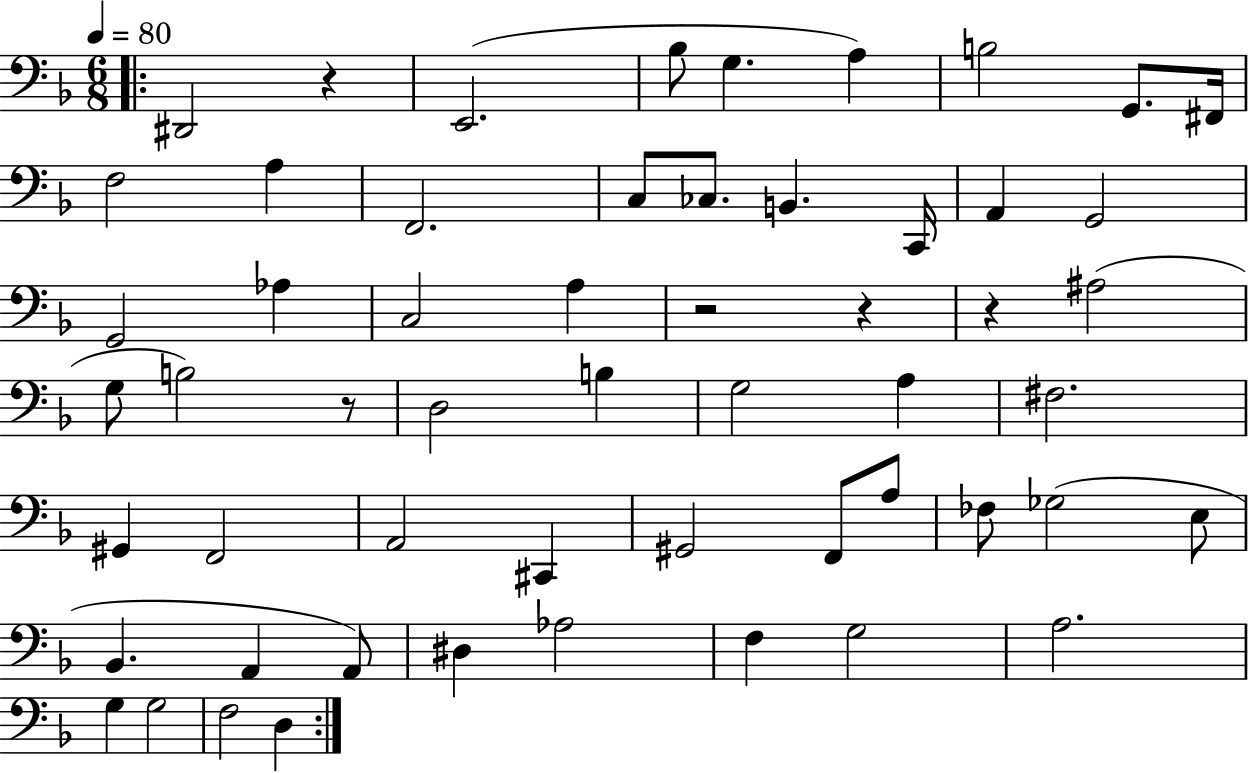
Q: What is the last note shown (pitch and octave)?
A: D3